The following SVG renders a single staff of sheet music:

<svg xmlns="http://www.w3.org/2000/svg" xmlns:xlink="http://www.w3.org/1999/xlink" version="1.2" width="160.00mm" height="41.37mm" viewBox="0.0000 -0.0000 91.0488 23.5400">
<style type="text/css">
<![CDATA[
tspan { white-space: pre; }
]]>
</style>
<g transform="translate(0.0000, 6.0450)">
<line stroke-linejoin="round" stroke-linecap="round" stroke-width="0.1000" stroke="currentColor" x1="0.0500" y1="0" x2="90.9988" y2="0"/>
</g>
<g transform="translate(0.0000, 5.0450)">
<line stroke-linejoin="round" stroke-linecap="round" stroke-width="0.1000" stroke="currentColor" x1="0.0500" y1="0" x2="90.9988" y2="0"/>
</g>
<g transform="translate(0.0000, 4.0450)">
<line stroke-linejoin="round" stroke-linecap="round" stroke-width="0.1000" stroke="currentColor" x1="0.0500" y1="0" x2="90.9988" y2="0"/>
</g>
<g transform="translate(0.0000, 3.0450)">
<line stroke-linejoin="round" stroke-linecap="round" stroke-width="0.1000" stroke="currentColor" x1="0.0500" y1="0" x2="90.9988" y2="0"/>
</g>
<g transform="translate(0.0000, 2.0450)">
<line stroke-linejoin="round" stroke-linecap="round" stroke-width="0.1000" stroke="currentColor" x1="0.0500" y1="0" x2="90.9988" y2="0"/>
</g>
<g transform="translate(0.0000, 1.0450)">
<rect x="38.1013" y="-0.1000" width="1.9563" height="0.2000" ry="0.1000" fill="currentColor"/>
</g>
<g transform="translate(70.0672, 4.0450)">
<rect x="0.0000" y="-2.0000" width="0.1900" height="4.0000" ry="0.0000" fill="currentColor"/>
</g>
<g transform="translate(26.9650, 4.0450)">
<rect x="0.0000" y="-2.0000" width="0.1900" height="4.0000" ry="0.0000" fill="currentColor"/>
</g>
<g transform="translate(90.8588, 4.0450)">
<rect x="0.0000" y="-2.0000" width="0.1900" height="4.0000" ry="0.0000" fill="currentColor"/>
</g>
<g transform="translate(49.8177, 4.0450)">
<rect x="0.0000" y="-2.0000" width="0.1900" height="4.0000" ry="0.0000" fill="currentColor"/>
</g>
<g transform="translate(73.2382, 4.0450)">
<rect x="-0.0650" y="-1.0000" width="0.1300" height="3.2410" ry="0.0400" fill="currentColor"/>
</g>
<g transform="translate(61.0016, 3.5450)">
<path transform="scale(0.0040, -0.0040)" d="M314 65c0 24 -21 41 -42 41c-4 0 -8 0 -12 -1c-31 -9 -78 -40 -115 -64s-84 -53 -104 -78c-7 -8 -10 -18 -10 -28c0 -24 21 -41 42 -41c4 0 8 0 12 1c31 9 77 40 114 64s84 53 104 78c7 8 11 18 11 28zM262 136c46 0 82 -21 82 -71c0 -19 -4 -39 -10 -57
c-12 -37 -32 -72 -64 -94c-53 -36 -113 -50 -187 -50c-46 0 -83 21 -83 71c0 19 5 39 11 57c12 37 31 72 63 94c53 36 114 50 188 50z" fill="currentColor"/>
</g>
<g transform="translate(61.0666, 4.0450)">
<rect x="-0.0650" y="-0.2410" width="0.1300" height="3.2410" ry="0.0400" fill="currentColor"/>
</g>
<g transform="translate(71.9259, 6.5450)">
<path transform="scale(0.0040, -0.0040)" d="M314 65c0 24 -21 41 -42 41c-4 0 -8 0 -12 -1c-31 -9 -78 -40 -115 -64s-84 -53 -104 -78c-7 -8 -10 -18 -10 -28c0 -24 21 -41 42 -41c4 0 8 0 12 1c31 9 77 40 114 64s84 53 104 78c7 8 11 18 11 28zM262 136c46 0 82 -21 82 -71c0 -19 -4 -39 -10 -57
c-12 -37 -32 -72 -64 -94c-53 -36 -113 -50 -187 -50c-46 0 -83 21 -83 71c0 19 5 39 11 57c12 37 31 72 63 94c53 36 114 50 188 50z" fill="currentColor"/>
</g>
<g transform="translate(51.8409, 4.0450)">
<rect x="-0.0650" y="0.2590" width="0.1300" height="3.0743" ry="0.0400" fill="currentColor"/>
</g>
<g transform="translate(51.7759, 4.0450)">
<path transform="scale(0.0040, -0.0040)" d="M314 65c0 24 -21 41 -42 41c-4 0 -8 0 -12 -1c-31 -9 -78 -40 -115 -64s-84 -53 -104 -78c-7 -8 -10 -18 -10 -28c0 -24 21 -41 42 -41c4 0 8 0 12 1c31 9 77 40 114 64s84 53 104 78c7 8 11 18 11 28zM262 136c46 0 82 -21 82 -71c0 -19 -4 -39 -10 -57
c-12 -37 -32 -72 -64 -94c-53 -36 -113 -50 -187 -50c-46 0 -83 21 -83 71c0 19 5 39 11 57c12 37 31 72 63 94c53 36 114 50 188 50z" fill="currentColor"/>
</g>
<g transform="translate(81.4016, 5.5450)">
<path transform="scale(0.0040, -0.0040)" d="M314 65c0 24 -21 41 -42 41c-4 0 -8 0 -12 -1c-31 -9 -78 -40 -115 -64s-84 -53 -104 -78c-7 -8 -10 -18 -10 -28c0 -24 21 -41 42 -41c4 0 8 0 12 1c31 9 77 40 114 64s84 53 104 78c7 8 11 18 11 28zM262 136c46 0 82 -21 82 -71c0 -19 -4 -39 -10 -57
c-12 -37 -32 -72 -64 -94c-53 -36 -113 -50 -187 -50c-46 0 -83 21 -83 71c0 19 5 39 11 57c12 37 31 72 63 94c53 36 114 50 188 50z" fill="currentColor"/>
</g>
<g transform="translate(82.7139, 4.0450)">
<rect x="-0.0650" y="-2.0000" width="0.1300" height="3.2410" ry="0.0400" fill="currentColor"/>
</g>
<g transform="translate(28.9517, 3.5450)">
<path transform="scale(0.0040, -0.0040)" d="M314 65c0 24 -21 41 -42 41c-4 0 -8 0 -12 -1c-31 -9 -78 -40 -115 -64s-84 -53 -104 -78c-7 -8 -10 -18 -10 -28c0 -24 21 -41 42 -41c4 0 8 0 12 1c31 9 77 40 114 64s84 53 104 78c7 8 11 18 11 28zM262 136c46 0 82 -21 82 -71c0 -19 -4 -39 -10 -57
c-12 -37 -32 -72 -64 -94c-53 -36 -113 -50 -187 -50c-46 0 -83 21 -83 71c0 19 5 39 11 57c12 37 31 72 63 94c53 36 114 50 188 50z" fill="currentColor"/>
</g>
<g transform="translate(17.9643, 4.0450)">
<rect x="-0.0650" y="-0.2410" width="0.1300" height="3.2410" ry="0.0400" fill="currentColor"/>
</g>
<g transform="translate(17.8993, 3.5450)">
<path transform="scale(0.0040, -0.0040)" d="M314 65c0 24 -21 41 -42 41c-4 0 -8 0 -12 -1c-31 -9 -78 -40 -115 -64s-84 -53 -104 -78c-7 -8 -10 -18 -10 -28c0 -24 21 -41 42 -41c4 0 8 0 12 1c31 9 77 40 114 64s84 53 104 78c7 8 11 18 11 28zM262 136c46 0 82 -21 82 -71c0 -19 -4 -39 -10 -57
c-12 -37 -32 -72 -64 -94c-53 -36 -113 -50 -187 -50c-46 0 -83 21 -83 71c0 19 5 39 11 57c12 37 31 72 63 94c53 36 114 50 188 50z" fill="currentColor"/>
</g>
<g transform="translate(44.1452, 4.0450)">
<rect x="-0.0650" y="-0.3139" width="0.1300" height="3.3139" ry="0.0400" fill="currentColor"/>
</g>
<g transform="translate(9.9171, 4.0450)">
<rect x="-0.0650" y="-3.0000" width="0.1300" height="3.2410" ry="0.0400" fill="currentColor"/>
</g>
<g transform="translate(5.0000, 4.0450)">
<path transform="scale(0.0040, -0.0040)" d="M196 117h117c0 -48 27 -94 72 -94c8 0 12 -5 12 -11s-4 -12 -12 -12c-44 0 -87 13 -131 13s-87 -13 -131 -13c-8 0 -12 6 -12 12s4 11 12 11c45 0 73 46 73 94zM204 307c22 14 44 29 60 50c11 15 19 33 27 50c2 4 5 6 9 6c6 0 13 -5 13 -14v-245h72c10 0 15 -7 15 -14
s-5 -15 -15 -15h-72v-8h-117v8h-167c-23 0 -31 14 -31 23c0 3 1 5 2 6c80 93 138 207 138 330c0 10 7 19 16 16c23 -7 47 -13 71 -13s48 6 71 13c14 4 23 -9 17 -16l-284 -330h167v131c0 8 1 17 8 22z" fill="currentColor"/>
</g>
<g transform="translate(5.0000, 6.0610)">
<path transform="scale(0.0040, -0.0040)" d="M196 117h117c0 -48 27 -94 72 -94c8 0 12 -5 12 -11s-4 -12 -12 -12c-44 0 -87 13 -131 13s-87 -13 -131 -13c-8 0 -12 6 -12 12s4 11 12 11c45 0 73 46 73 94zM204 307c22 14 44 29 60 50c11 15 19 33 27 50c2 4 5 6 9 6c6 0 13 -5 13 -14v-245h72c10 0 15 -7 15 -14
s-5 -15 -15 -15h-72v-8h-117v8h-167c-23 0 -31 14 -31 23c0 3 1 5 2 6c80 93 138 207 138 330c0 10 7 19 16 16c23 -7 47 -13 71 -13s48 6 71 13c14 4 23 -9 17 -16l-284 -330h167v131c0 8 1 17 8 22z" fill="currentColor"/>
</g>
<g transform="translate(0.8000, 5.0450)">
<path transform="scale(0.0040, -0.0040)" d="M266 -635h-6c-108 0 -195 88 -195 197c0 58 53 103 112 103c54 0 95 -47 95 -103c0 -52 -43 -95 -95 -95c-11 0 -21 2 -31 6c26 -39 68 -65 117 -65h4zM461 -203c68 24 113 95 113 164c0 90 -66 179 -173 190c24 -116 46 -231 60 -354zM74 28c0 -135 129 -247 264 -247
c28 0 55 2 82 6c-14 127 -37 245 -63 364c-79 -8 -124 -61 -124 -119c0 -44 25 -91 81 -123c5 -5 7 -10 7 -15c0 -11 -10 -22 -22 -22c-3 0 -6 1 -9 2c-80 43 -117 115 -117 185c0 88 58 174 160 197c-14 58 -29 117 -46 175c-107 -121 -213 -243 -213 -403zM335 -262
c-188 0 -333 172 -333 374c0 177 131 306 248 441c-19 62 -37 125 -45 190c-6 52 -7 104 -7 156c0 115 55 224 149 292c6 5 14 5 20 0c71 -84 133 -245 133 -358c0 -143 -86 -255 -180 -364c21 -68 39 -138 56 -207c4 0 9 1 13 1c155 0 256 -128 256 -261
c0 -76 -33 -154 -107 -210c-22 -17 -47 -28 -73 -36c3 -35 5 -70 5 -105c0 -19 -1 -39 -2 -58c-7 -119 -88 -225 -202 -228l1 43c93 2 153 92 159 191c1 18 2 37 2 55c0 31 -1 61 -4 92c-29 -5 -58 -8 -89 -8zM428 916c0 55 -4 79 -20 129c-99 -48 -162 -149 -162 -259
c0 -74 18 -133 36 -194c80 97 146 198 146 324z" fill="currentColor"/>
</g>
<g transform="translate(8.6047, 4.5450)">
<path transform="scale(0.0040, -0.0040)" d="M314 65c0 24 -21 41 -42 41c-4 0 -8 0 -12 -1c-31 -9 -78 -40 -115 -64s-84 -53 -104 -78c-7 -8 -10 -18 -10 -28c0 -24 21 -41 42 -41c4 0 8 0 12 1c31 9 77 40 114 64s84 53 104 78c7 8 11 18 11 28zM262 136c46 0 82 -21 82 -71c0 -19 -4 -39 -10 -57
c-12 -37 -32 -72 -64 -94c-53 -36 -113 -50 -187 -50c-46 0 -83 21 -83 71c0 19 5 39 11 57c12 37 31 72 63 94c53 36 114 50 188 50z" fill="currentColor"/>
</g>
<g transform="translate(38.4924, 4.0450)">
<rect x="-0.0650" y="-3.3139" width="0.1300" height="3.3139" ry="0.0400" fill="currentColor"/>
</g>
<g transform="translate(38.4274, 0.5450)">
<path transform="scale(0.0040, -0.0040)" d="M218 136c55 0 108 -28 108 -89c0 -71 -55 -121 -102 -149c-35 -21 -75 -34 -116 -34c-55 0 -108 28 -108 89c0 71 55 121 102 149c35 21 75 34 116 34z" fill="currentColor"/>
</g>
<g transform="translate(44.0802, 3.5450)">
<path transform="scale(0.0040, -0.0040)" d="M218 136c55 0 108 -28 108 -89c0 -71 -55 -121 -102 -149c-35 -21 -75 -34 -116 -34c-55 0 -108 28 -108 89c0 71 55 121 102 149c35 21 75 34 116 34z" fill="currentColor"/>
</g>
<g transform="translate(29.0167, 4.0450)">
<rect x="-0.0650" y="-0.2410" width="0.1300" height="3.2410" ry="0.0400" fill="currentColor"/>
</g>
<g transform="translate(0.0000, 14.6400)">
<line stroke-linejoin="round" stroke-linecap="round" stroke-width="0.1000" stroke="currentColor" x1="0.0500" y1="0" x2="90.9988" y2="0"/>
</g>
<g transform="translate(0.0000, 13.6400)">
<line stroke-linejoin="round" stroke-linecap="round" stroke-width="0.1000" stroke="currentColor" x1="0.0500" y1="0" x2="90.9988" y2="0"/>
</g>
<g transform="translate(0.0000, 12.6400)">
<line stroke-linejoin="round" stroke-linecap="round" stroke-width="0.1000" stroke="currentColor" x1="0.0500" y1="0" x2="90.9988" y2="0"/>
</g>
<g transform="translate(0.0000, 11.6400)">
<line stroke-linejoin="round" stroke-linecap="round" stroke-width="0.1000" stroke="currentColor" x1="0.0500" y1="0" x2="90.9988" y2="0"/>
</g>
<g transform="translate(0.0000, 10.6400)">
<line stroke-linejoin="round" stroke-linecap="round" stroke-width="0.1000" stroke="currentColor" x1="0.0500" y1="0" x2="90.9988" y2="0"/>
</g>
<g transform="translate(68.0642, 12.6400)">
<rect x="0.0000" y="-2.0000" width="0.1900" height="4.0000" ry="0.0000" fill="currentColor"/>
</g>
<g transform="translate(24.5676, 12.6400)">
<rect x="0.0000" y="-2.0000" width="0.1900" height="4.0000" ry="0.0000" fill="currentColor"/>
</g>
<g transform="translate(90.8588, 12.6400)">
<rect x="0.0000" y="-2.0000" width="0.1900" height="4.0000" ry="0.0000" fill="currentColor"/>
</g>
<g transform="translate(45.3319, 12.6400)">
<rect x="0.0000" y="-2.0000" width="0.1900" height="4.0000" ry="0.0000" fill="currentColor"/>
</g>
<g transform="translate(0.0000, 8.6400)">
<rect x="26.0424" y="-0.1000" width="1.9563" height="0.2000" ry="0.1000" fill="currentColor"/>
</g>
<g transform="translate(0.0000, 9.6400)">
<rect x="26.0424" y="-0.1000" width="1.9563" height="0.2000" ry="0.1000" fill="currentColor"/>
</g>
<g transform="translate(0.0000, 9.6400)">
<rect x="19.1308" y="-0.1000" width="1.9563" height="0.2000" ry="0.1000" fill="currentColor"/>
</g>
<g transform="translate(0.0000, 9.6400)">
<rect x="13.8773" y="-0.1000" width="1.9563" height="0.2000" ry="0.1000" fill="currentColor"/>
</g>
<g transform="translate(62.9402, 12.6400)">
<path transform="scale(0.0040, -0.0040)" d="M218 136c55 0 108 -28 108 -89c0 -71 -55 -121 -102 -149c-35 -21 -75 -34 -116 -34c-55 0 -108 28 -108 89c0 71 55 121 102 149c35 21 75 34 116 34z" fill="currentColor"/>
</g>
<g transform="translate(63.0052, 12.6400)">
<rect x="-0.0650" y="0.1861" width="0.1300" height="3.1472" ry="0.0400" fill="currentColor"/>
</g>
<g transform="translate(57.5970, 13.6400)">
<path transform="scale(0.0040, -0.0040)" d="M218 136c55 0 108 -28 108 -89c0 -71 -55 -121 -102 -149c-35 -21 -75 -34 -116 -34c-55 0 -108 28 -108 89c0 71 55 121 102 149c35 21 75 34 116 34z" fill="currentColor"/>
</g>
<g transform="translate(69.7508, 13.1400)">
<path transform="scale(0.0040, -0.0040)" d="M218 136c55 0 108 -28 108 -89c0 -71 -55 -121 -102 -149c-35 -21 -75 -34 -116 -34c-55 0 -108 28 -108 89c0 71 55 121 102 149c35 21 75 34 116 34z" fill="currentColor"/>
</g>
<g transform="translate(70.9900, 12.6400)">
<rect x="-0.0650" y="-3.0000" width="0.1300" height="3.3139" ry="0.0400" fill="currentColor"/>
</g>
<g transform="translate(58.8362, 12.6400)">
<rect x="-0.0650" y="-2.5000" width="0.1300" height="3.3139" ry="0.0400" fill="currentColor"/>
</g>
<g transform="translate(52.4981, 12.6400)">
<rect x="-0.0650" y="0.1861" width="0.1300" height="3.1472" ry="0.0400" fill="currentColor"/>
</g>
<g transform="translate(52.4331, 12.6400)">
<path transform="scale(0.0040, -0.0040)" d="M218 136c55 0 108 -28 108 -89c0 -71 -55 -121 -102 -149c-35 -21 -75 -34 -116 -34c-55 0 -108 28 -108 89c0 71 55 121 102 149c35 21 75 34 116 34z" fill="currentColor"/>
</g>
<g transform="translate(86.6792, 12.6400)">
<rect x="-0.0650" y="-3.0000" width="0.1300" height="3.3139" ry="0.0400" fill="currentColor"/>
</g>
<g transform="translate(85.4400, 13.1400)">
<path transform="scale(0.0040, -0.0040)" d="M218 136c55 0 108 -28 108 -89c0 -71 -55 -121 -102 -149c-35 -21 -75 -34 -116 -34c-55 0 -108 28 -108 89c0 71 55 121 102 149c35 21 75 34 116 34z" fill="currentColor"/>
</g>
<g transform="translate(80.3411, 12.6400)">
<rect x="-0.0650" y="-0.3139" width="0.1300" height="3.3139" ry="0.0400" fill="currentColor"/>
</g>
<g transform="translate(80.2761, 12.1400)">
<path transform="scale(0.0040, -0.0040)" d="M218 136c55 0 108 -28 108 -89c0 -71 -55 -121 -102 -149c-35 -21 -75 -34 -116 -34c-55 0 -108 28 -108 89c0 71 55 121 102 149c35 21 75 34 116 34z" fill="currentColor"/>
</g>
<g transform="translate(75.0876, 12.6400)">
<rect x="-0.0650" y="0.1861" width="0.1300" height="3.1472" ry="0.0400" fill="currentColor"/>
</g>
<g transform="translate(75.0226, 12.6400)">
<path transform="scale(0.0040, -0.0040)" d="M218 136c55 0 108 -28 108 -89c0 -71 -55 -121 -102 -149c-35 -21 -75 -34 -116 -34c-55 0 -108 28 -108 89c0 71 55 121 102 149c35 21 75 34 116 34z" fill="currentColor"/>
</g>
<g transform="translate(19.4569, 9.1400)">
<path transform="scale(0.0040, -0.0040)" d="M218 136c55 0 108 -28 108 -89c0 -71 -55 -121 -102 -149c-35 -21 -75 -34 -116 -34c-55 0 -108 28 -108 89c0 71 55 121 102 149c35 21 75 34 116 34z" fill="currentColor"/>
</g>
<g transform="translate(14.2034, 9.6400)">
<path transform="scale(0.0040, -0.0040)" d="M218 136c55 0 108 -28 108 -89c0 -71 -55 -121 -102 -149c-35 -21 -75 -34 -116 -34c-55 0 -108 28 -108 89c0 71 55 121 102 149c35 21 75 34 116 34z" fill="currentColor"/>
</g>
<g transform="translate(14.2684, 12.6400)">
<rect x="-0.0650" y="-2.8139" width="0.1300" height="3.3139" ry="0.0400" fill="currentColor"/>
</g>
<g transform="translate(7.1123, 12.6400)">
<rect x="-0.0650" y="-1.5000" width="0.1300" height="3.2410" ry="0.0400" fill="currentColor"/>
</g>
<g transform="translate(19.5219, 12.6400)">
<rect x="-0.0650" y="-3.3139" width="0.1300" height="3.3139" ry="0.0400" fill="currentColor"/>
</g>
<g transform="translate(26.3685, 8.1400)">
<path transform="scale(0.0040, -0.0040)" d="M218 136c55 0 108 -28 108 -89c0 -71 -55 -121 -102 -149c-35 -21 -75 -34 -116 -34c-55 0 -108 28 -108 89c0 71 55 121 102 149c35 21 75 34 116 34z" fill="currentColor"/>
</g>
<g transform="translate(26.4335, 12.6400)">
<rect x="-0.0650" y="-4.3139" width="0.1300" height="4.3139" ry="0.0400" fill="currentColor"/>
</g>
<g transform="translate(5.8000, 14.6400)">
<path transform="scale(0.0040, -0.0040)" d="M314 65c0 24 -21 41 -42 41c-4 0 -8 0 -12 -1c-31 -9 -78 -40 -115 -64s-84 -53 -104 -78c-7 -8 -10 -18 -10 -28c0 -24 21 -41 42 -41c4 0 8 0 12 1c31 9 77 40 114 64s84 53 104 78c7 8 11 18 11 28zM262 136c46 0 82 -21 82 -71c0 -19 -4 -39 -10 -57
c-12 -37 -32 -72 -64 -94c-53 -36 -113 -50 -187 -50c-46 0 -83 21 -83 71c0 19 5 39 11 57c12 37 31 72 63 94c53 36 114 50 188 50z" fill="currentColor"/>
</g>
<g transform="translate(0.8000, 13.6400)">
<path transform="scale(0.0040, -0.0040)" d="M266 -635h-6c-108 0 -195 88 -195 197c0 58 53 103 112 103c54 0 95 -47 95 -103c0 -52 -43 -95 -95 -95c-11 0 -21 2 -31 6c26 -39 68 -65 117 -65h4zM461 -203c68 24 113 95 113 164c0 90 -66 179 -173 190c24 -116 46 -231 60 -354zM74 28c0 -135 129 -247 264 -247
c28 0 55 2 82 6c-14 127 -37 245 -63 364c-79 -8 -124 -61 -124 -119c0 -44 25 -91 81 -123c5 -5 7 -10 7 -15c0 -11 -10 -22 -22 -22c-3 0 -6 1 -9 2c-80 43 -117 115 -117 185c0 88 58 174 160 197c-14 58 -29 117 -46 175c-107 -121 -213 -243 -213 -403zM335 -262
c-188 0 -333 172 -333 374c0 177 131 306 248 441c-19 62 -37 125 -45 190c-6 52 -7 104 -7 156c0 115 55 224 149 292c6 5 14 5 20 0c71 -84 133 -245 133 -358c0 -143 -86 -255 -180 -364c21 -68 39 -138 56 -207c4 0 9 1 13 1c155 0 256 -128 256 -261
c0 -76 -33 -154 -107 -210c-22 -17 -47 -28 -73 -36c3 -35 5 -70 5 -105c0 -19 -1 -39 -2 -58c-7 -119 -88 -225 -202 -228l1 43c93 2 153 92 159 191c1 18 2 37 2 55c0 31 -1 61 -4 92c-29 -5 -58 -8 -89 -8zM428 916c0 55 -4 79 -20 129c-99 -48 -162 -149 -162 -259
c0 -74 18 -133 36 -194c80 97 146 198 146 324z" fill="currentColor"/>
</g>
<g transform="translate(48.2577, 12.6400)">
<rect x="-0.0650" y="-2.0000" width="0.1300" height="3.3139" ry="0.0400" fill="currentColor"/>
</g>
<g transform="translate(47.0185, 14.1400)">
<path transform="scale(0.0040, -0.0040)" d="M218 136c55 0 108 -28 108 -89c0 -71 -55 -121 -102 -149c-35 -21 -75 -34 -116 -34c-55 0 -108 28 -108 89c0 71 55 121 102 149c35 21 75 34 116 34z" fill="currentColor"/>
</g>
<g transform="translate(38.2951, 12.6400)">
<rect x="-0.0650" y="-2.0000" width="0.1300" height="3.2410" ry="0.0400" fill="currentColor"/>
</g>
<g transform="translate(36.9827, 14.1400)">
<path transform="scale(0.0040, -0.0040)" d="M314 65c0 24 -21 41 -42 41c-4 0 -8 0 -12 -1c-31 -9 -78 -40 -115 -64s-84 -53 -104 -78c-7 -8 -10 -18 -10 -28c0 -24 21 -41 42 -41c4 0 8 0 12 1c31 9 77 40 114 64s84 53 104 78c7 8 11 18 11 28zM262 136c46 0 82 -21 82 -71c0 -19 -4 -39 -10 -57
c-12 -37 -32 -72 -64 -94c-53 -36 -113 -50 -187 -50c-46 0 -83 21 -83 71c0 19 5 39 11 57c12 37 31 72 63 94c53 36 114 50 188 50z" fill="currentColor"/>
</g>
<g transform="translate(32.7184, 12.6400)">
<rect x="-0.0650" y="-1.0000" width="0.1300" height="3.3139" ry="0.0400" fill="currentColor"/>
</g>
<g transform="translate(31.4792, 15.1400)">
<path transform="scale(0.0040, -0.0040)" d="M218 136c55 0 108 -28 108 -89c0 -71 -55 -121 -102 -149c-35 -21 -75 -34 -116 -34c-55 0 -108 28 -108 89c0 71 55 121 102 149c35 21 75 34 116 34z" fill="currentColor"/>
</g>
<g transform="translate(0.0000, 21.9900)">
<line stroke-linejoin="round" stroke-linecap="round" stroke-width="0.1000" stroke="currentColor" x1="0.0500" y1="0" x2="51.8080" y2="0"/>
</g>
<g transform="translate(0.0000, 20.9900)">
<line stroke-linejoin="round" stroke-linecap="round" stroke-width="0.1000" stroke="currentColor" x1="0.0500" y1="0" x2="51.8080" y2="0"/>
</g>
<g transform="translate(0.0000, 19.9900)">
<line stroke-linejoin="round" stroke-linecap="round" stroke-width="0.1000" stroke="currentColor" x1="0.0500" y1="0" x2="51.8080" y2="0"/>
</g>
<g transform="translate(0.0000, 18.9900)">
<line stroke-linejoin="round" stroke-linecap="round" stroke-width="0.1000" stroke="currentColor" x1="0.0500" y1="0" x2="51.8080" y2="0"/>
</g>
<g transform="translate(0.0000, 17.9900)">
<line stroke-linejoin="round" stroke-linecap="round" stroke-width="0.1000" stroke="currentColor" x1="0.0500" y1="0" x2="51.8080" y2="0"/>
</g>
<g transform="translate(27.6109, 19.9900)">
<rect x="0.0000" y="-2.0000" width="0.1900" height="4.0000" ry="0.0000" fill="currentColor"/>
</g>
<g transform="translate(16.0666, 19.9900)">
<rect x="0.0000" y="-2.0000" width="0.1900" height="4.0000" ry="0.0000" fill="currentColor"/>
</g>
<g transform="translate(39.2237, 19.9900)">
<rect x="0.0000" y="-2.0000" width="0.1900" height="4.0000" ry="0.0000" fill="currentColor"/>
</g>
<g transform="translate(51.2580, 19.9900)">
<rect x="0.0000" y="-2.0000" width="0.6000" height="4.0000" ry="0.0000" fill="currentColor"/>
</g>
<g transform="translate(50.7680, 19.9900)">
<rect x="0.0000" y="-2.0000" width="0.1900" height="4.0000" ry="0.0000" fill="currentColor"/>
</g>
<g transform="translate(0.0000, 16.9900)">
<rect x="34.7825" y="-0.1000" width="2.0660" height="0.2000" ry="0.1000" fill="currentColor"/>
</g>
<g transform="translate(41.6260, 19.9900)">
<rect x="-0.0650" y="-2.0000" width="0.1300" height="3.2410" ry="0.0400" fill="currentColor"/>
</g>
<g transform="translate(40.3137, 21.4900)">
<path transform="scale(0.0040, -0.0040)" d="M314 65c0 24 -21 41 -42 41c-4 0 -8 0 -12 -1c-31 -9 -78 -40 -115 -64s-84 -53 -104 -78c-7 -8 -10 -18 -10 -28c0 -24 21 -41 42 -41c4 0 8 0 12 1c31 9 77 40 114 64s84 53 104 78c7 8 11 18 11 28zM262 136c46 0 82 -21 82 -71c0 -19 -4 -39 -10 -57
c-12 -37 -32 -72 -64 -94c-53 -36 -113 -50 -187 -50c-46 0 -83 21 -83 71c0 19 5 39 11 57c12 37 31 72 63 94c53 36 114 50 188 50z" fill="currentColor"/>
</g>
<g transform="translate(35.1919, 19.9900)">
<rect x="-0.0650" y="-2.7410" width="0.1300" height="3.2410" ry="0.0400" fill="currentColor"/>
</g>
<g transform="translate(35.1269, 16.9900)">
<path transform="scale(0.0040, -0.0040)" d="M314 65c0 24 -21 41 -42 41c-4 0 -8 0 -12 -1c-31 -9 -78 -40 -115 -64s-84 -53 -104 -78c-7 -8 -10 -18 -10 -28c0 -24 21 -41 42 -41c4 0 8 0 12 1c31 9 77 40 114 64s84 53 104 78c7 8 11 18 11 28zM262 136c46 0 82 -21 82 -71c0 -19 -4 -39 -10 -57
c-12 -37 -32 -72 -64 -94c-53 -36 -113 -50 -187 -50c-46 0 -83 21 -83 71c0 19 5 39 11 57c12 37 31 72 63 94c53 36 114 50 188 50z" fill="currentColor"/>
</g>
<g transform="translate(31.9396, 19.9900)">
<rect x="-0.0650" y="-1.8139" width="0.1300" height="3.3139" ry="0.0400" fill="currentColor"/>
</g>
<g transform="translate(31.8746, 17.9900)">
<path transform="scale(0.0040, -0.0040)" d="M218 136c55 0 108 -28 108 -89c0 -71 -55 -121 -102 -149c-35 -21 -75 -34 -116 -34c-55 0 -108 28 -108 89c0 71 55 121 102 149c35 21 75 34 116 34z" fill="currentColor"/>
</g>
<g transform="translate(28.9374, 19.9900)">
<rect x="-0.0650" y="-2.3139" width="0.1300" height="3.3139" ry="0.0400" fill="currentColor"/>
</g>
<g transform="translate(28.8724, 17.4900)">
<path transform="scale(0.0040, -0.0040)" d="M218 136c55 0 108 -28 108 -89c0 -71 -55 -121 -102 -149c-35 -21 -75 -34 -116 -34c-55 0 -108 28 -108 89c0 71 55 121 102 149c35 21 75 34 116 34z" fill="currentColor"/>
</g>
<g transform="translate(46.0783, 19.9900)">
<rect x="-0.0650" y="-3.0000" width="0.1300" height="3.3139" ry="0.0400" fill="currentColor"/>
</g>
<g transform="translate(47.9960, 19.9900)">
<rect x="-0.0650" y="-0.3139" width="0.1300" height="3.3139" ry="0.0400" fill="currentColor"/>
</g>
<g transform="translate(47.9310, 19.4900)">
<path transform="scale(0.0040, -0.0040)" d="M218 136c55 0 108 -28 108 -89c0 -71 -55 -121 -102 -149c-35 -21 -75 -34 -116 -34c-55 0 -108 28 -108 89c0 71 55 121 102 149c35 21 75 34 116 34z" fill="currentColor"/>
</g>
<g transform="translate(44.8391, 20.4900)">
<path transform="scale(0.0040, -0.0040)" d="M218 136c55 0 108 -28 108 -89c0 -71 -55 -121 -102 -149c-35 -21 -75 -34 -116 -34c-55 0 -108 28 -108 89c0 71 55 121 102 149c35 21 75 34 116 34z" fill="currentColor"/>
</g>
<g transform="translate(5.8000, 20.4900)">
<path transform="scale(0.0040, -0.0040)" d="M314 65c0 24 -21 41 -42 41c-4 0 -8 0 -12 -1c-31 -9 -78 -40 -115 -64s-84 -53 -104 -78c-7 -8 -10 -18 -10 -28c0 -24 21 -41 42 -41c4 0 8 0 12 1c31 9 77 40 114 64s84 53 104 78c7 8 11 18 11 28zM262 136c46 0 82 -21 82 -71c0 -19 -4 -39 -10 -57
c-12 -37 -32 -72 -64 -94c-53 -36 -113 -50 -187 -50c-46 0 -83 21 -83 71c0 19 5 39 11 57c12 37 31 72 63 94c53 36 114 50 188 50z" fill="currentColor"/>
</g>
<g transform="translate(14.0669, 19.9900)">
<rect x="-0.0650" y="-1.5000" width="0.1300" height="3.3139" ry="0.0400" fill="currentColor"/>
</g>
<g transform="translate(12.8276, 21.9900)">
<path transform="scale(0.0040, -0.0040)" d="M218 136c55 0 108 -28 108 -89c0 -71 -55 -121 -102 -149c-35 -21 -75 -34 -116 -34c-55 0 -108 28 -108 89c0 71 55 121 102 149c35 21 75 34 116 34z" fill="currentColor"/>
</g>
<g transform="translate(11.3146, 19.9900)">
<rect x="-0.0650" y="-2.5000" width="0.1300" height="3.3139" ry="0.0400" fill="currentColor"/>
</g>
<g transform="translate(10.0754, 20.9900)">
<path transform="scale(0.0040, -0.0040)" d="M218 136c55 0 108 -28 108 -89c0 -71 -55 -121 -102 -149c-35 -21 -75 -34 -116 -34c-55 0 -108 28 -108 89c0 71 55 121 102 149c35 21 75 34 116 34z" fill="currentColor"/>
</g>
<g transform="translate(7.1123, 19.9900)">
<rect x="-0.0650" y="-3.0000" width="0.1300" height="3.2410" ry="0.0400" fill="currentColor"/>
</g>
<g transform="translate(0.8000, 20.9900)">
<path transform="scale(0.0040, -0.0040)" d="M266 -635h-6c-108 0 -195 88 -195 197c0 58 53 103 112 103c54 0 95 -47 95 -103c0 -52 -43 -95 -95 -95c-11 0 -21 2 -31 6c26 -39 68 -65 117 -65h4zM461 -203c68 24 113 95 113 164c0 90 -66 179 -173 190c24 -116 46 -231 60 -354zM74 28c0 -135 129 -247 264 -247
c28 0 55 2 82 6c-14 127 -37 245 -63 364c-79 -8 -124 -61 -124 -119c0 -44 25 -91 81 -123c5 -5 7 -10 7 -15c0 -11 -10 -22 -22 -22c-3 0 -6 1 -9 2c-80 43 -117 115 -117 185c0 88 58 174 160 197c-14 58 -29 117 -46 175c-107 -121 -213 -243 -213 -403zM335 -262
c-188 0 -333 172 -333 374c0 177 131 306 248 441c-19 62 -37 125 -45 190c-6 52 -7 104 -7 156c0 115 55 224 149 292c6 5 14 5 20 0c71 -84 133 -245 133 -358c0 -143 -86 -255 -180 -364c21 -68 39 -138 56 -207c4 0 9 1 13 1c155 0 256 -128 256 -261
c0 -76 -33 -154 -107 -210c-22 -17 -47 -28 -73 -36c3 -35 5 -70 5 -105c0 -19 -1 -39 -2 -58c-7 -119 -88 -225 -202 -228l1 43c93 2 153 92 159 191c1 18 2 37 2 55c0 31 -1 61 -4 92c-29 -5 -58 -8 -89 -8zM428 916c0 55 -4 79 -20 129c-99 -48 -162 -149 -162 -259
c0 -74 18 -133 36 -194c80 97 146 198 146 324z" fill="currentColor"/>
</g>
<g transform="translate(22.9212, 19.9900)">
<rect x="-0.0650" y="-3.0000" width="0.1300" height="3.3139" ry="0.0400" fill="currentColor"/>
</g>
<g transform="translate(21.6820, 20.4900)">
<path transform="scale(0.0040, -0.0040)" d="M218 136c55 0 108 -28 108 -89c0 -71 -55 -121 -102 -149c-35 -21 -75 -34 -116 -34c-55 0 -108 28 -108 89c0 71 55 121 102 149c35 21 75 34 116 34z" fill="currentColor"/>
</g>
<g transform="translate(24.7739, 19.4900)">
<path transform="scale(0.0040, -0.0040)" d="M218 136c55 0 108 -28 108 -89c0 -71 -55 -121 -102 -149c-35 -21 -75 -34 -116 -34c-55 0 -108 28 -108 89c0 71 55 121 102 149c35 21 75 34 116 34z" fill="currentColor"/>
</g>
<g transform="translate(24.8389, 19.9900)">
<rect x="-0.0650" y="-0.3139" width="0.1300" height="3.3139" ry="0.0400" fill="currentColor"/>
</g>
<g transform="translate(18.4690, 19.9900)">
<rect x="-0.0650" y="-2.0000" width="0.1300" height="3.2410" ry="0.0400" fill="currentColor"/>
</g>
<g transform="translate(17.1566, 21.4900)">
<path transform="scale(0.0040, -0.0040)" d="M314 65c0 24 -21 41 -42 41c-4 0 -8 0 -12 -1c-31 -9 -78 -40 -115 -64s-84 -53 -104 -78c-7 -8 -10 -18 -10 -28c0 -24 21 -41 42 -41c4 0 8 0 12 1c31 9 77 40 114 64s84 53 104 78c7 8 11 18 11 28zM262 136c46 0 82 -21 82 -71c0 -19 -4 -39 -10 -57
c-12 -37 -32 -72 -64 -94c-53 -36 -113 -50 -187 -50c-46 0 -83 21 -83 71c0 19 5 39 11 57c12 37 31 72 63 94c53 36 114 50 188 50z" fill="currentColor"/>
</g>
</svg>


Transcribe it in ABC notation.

X:1
T:
M:4/4
L:1/8
K:C
A4 c4 | c4 b2 c2 | B4 c4 | D4 F4 |
E4 a2 b2 | d'2 D2 F4 | F2 B2 G2 B2 | A2 B2 c2 A2 |
A4 G2 E2 | F4 A2 c2 | g2 f2 a4 | F4 A2 c2 |]